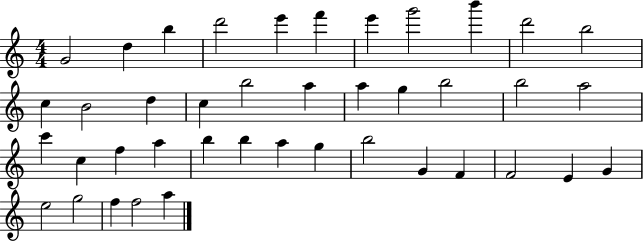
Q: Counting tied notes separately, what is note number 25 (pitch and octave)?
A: F5